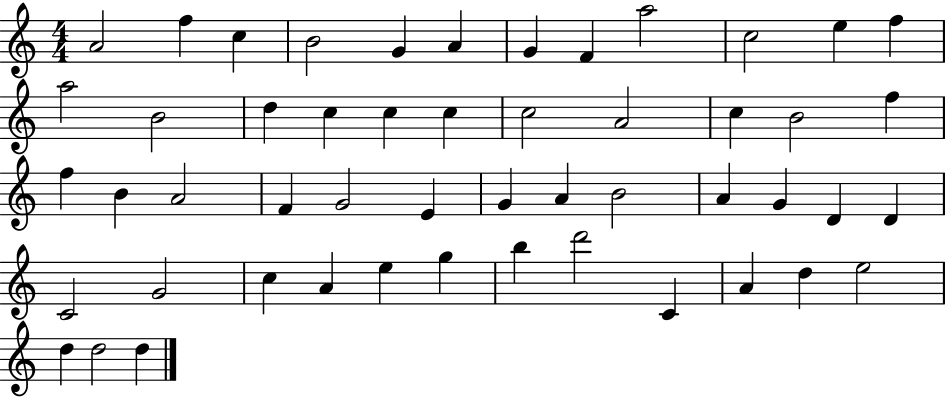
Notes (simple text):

A4/h F5/q C5/q B4/h G4/q A4/q G4/q F4/q A5/h C5/h E5/q F5/q A5/h B4/h D5/q C5/q C5/q C5/q C5/h A4/h C5/q B4/h F5/q F5/q B4/q A4/h F4/q G4/h E4/q G4/q A4/q B4/h A4/q G4/q D4/q D4/q C4/h G4/h C5/q A4/q E5/q G5/q B5/q D6/h C4/q A4/q D5/q E5/h D5/q D5/h D5/q